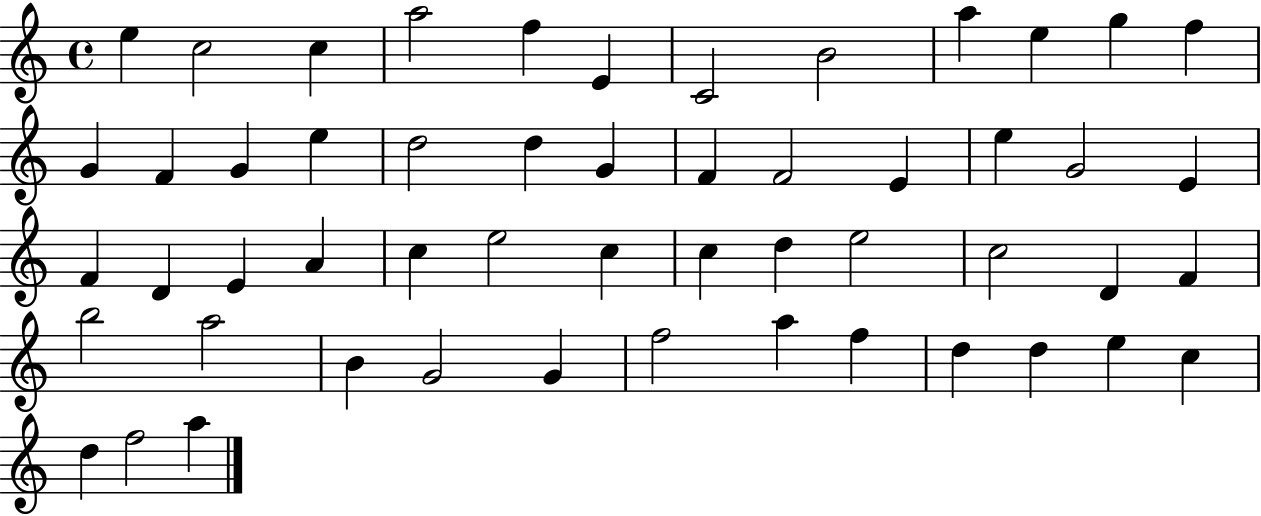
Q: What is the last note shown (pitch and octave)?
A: A5